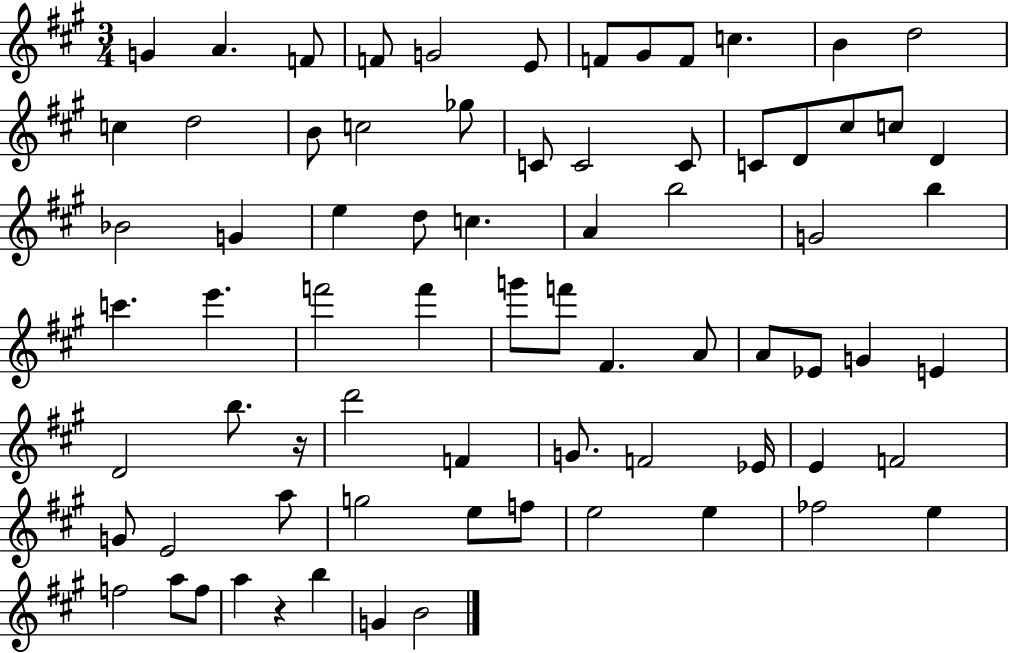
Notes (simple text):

G4/q A4/q. F4/e F4/e G4/h E4/e F4/e G#4/e F4/e C5/q. B4/q D5/h C5/q D5/h B4/e C5/h Gb5/e C4/e C4/h C4/e C4/e D4/e C#5/e C5/e D4/q Bb4/h G4/q E5/q D5/e C5/q. A4/q B5/h G4/h B5/q C6/q. E6/q. F6/h F6/q G6/e F6/e F#4/q. A4/e A4/e Eb4/e G4/q E4/q D4/h B5/e. R/s D6/h F4/q G4/e. F4/h Eb4/s E4/q F4/h G4/e E4/h A5/e G5/h E5/e F5/e E5/h E5/q Fb5/h E5/q F5/h A5/e F5/e A5/q R/q B5/q G4/q B4/h